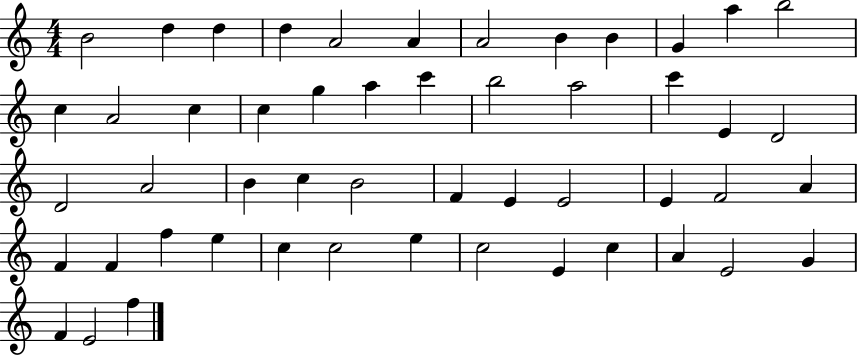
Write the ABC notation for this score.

X:1
T:
M:4/4
L:1/8
K:C
B4 d2 d2 | d2 A4 A2 | A4 B2 B2 | G2 a2 b4 |
c2 A4 c2 | c2 g2 a2 c'2 | b4 a4 | c'2 E2 D4 |
D4 A4 | B2 c2 B4 | F2 E2 E4 | E2 F4 A2 |
F2 F2 f2 e2 | c2 c4 e2 | c4 E2 c2 | A2 E4 G2 |
F2 E4 f2 |]